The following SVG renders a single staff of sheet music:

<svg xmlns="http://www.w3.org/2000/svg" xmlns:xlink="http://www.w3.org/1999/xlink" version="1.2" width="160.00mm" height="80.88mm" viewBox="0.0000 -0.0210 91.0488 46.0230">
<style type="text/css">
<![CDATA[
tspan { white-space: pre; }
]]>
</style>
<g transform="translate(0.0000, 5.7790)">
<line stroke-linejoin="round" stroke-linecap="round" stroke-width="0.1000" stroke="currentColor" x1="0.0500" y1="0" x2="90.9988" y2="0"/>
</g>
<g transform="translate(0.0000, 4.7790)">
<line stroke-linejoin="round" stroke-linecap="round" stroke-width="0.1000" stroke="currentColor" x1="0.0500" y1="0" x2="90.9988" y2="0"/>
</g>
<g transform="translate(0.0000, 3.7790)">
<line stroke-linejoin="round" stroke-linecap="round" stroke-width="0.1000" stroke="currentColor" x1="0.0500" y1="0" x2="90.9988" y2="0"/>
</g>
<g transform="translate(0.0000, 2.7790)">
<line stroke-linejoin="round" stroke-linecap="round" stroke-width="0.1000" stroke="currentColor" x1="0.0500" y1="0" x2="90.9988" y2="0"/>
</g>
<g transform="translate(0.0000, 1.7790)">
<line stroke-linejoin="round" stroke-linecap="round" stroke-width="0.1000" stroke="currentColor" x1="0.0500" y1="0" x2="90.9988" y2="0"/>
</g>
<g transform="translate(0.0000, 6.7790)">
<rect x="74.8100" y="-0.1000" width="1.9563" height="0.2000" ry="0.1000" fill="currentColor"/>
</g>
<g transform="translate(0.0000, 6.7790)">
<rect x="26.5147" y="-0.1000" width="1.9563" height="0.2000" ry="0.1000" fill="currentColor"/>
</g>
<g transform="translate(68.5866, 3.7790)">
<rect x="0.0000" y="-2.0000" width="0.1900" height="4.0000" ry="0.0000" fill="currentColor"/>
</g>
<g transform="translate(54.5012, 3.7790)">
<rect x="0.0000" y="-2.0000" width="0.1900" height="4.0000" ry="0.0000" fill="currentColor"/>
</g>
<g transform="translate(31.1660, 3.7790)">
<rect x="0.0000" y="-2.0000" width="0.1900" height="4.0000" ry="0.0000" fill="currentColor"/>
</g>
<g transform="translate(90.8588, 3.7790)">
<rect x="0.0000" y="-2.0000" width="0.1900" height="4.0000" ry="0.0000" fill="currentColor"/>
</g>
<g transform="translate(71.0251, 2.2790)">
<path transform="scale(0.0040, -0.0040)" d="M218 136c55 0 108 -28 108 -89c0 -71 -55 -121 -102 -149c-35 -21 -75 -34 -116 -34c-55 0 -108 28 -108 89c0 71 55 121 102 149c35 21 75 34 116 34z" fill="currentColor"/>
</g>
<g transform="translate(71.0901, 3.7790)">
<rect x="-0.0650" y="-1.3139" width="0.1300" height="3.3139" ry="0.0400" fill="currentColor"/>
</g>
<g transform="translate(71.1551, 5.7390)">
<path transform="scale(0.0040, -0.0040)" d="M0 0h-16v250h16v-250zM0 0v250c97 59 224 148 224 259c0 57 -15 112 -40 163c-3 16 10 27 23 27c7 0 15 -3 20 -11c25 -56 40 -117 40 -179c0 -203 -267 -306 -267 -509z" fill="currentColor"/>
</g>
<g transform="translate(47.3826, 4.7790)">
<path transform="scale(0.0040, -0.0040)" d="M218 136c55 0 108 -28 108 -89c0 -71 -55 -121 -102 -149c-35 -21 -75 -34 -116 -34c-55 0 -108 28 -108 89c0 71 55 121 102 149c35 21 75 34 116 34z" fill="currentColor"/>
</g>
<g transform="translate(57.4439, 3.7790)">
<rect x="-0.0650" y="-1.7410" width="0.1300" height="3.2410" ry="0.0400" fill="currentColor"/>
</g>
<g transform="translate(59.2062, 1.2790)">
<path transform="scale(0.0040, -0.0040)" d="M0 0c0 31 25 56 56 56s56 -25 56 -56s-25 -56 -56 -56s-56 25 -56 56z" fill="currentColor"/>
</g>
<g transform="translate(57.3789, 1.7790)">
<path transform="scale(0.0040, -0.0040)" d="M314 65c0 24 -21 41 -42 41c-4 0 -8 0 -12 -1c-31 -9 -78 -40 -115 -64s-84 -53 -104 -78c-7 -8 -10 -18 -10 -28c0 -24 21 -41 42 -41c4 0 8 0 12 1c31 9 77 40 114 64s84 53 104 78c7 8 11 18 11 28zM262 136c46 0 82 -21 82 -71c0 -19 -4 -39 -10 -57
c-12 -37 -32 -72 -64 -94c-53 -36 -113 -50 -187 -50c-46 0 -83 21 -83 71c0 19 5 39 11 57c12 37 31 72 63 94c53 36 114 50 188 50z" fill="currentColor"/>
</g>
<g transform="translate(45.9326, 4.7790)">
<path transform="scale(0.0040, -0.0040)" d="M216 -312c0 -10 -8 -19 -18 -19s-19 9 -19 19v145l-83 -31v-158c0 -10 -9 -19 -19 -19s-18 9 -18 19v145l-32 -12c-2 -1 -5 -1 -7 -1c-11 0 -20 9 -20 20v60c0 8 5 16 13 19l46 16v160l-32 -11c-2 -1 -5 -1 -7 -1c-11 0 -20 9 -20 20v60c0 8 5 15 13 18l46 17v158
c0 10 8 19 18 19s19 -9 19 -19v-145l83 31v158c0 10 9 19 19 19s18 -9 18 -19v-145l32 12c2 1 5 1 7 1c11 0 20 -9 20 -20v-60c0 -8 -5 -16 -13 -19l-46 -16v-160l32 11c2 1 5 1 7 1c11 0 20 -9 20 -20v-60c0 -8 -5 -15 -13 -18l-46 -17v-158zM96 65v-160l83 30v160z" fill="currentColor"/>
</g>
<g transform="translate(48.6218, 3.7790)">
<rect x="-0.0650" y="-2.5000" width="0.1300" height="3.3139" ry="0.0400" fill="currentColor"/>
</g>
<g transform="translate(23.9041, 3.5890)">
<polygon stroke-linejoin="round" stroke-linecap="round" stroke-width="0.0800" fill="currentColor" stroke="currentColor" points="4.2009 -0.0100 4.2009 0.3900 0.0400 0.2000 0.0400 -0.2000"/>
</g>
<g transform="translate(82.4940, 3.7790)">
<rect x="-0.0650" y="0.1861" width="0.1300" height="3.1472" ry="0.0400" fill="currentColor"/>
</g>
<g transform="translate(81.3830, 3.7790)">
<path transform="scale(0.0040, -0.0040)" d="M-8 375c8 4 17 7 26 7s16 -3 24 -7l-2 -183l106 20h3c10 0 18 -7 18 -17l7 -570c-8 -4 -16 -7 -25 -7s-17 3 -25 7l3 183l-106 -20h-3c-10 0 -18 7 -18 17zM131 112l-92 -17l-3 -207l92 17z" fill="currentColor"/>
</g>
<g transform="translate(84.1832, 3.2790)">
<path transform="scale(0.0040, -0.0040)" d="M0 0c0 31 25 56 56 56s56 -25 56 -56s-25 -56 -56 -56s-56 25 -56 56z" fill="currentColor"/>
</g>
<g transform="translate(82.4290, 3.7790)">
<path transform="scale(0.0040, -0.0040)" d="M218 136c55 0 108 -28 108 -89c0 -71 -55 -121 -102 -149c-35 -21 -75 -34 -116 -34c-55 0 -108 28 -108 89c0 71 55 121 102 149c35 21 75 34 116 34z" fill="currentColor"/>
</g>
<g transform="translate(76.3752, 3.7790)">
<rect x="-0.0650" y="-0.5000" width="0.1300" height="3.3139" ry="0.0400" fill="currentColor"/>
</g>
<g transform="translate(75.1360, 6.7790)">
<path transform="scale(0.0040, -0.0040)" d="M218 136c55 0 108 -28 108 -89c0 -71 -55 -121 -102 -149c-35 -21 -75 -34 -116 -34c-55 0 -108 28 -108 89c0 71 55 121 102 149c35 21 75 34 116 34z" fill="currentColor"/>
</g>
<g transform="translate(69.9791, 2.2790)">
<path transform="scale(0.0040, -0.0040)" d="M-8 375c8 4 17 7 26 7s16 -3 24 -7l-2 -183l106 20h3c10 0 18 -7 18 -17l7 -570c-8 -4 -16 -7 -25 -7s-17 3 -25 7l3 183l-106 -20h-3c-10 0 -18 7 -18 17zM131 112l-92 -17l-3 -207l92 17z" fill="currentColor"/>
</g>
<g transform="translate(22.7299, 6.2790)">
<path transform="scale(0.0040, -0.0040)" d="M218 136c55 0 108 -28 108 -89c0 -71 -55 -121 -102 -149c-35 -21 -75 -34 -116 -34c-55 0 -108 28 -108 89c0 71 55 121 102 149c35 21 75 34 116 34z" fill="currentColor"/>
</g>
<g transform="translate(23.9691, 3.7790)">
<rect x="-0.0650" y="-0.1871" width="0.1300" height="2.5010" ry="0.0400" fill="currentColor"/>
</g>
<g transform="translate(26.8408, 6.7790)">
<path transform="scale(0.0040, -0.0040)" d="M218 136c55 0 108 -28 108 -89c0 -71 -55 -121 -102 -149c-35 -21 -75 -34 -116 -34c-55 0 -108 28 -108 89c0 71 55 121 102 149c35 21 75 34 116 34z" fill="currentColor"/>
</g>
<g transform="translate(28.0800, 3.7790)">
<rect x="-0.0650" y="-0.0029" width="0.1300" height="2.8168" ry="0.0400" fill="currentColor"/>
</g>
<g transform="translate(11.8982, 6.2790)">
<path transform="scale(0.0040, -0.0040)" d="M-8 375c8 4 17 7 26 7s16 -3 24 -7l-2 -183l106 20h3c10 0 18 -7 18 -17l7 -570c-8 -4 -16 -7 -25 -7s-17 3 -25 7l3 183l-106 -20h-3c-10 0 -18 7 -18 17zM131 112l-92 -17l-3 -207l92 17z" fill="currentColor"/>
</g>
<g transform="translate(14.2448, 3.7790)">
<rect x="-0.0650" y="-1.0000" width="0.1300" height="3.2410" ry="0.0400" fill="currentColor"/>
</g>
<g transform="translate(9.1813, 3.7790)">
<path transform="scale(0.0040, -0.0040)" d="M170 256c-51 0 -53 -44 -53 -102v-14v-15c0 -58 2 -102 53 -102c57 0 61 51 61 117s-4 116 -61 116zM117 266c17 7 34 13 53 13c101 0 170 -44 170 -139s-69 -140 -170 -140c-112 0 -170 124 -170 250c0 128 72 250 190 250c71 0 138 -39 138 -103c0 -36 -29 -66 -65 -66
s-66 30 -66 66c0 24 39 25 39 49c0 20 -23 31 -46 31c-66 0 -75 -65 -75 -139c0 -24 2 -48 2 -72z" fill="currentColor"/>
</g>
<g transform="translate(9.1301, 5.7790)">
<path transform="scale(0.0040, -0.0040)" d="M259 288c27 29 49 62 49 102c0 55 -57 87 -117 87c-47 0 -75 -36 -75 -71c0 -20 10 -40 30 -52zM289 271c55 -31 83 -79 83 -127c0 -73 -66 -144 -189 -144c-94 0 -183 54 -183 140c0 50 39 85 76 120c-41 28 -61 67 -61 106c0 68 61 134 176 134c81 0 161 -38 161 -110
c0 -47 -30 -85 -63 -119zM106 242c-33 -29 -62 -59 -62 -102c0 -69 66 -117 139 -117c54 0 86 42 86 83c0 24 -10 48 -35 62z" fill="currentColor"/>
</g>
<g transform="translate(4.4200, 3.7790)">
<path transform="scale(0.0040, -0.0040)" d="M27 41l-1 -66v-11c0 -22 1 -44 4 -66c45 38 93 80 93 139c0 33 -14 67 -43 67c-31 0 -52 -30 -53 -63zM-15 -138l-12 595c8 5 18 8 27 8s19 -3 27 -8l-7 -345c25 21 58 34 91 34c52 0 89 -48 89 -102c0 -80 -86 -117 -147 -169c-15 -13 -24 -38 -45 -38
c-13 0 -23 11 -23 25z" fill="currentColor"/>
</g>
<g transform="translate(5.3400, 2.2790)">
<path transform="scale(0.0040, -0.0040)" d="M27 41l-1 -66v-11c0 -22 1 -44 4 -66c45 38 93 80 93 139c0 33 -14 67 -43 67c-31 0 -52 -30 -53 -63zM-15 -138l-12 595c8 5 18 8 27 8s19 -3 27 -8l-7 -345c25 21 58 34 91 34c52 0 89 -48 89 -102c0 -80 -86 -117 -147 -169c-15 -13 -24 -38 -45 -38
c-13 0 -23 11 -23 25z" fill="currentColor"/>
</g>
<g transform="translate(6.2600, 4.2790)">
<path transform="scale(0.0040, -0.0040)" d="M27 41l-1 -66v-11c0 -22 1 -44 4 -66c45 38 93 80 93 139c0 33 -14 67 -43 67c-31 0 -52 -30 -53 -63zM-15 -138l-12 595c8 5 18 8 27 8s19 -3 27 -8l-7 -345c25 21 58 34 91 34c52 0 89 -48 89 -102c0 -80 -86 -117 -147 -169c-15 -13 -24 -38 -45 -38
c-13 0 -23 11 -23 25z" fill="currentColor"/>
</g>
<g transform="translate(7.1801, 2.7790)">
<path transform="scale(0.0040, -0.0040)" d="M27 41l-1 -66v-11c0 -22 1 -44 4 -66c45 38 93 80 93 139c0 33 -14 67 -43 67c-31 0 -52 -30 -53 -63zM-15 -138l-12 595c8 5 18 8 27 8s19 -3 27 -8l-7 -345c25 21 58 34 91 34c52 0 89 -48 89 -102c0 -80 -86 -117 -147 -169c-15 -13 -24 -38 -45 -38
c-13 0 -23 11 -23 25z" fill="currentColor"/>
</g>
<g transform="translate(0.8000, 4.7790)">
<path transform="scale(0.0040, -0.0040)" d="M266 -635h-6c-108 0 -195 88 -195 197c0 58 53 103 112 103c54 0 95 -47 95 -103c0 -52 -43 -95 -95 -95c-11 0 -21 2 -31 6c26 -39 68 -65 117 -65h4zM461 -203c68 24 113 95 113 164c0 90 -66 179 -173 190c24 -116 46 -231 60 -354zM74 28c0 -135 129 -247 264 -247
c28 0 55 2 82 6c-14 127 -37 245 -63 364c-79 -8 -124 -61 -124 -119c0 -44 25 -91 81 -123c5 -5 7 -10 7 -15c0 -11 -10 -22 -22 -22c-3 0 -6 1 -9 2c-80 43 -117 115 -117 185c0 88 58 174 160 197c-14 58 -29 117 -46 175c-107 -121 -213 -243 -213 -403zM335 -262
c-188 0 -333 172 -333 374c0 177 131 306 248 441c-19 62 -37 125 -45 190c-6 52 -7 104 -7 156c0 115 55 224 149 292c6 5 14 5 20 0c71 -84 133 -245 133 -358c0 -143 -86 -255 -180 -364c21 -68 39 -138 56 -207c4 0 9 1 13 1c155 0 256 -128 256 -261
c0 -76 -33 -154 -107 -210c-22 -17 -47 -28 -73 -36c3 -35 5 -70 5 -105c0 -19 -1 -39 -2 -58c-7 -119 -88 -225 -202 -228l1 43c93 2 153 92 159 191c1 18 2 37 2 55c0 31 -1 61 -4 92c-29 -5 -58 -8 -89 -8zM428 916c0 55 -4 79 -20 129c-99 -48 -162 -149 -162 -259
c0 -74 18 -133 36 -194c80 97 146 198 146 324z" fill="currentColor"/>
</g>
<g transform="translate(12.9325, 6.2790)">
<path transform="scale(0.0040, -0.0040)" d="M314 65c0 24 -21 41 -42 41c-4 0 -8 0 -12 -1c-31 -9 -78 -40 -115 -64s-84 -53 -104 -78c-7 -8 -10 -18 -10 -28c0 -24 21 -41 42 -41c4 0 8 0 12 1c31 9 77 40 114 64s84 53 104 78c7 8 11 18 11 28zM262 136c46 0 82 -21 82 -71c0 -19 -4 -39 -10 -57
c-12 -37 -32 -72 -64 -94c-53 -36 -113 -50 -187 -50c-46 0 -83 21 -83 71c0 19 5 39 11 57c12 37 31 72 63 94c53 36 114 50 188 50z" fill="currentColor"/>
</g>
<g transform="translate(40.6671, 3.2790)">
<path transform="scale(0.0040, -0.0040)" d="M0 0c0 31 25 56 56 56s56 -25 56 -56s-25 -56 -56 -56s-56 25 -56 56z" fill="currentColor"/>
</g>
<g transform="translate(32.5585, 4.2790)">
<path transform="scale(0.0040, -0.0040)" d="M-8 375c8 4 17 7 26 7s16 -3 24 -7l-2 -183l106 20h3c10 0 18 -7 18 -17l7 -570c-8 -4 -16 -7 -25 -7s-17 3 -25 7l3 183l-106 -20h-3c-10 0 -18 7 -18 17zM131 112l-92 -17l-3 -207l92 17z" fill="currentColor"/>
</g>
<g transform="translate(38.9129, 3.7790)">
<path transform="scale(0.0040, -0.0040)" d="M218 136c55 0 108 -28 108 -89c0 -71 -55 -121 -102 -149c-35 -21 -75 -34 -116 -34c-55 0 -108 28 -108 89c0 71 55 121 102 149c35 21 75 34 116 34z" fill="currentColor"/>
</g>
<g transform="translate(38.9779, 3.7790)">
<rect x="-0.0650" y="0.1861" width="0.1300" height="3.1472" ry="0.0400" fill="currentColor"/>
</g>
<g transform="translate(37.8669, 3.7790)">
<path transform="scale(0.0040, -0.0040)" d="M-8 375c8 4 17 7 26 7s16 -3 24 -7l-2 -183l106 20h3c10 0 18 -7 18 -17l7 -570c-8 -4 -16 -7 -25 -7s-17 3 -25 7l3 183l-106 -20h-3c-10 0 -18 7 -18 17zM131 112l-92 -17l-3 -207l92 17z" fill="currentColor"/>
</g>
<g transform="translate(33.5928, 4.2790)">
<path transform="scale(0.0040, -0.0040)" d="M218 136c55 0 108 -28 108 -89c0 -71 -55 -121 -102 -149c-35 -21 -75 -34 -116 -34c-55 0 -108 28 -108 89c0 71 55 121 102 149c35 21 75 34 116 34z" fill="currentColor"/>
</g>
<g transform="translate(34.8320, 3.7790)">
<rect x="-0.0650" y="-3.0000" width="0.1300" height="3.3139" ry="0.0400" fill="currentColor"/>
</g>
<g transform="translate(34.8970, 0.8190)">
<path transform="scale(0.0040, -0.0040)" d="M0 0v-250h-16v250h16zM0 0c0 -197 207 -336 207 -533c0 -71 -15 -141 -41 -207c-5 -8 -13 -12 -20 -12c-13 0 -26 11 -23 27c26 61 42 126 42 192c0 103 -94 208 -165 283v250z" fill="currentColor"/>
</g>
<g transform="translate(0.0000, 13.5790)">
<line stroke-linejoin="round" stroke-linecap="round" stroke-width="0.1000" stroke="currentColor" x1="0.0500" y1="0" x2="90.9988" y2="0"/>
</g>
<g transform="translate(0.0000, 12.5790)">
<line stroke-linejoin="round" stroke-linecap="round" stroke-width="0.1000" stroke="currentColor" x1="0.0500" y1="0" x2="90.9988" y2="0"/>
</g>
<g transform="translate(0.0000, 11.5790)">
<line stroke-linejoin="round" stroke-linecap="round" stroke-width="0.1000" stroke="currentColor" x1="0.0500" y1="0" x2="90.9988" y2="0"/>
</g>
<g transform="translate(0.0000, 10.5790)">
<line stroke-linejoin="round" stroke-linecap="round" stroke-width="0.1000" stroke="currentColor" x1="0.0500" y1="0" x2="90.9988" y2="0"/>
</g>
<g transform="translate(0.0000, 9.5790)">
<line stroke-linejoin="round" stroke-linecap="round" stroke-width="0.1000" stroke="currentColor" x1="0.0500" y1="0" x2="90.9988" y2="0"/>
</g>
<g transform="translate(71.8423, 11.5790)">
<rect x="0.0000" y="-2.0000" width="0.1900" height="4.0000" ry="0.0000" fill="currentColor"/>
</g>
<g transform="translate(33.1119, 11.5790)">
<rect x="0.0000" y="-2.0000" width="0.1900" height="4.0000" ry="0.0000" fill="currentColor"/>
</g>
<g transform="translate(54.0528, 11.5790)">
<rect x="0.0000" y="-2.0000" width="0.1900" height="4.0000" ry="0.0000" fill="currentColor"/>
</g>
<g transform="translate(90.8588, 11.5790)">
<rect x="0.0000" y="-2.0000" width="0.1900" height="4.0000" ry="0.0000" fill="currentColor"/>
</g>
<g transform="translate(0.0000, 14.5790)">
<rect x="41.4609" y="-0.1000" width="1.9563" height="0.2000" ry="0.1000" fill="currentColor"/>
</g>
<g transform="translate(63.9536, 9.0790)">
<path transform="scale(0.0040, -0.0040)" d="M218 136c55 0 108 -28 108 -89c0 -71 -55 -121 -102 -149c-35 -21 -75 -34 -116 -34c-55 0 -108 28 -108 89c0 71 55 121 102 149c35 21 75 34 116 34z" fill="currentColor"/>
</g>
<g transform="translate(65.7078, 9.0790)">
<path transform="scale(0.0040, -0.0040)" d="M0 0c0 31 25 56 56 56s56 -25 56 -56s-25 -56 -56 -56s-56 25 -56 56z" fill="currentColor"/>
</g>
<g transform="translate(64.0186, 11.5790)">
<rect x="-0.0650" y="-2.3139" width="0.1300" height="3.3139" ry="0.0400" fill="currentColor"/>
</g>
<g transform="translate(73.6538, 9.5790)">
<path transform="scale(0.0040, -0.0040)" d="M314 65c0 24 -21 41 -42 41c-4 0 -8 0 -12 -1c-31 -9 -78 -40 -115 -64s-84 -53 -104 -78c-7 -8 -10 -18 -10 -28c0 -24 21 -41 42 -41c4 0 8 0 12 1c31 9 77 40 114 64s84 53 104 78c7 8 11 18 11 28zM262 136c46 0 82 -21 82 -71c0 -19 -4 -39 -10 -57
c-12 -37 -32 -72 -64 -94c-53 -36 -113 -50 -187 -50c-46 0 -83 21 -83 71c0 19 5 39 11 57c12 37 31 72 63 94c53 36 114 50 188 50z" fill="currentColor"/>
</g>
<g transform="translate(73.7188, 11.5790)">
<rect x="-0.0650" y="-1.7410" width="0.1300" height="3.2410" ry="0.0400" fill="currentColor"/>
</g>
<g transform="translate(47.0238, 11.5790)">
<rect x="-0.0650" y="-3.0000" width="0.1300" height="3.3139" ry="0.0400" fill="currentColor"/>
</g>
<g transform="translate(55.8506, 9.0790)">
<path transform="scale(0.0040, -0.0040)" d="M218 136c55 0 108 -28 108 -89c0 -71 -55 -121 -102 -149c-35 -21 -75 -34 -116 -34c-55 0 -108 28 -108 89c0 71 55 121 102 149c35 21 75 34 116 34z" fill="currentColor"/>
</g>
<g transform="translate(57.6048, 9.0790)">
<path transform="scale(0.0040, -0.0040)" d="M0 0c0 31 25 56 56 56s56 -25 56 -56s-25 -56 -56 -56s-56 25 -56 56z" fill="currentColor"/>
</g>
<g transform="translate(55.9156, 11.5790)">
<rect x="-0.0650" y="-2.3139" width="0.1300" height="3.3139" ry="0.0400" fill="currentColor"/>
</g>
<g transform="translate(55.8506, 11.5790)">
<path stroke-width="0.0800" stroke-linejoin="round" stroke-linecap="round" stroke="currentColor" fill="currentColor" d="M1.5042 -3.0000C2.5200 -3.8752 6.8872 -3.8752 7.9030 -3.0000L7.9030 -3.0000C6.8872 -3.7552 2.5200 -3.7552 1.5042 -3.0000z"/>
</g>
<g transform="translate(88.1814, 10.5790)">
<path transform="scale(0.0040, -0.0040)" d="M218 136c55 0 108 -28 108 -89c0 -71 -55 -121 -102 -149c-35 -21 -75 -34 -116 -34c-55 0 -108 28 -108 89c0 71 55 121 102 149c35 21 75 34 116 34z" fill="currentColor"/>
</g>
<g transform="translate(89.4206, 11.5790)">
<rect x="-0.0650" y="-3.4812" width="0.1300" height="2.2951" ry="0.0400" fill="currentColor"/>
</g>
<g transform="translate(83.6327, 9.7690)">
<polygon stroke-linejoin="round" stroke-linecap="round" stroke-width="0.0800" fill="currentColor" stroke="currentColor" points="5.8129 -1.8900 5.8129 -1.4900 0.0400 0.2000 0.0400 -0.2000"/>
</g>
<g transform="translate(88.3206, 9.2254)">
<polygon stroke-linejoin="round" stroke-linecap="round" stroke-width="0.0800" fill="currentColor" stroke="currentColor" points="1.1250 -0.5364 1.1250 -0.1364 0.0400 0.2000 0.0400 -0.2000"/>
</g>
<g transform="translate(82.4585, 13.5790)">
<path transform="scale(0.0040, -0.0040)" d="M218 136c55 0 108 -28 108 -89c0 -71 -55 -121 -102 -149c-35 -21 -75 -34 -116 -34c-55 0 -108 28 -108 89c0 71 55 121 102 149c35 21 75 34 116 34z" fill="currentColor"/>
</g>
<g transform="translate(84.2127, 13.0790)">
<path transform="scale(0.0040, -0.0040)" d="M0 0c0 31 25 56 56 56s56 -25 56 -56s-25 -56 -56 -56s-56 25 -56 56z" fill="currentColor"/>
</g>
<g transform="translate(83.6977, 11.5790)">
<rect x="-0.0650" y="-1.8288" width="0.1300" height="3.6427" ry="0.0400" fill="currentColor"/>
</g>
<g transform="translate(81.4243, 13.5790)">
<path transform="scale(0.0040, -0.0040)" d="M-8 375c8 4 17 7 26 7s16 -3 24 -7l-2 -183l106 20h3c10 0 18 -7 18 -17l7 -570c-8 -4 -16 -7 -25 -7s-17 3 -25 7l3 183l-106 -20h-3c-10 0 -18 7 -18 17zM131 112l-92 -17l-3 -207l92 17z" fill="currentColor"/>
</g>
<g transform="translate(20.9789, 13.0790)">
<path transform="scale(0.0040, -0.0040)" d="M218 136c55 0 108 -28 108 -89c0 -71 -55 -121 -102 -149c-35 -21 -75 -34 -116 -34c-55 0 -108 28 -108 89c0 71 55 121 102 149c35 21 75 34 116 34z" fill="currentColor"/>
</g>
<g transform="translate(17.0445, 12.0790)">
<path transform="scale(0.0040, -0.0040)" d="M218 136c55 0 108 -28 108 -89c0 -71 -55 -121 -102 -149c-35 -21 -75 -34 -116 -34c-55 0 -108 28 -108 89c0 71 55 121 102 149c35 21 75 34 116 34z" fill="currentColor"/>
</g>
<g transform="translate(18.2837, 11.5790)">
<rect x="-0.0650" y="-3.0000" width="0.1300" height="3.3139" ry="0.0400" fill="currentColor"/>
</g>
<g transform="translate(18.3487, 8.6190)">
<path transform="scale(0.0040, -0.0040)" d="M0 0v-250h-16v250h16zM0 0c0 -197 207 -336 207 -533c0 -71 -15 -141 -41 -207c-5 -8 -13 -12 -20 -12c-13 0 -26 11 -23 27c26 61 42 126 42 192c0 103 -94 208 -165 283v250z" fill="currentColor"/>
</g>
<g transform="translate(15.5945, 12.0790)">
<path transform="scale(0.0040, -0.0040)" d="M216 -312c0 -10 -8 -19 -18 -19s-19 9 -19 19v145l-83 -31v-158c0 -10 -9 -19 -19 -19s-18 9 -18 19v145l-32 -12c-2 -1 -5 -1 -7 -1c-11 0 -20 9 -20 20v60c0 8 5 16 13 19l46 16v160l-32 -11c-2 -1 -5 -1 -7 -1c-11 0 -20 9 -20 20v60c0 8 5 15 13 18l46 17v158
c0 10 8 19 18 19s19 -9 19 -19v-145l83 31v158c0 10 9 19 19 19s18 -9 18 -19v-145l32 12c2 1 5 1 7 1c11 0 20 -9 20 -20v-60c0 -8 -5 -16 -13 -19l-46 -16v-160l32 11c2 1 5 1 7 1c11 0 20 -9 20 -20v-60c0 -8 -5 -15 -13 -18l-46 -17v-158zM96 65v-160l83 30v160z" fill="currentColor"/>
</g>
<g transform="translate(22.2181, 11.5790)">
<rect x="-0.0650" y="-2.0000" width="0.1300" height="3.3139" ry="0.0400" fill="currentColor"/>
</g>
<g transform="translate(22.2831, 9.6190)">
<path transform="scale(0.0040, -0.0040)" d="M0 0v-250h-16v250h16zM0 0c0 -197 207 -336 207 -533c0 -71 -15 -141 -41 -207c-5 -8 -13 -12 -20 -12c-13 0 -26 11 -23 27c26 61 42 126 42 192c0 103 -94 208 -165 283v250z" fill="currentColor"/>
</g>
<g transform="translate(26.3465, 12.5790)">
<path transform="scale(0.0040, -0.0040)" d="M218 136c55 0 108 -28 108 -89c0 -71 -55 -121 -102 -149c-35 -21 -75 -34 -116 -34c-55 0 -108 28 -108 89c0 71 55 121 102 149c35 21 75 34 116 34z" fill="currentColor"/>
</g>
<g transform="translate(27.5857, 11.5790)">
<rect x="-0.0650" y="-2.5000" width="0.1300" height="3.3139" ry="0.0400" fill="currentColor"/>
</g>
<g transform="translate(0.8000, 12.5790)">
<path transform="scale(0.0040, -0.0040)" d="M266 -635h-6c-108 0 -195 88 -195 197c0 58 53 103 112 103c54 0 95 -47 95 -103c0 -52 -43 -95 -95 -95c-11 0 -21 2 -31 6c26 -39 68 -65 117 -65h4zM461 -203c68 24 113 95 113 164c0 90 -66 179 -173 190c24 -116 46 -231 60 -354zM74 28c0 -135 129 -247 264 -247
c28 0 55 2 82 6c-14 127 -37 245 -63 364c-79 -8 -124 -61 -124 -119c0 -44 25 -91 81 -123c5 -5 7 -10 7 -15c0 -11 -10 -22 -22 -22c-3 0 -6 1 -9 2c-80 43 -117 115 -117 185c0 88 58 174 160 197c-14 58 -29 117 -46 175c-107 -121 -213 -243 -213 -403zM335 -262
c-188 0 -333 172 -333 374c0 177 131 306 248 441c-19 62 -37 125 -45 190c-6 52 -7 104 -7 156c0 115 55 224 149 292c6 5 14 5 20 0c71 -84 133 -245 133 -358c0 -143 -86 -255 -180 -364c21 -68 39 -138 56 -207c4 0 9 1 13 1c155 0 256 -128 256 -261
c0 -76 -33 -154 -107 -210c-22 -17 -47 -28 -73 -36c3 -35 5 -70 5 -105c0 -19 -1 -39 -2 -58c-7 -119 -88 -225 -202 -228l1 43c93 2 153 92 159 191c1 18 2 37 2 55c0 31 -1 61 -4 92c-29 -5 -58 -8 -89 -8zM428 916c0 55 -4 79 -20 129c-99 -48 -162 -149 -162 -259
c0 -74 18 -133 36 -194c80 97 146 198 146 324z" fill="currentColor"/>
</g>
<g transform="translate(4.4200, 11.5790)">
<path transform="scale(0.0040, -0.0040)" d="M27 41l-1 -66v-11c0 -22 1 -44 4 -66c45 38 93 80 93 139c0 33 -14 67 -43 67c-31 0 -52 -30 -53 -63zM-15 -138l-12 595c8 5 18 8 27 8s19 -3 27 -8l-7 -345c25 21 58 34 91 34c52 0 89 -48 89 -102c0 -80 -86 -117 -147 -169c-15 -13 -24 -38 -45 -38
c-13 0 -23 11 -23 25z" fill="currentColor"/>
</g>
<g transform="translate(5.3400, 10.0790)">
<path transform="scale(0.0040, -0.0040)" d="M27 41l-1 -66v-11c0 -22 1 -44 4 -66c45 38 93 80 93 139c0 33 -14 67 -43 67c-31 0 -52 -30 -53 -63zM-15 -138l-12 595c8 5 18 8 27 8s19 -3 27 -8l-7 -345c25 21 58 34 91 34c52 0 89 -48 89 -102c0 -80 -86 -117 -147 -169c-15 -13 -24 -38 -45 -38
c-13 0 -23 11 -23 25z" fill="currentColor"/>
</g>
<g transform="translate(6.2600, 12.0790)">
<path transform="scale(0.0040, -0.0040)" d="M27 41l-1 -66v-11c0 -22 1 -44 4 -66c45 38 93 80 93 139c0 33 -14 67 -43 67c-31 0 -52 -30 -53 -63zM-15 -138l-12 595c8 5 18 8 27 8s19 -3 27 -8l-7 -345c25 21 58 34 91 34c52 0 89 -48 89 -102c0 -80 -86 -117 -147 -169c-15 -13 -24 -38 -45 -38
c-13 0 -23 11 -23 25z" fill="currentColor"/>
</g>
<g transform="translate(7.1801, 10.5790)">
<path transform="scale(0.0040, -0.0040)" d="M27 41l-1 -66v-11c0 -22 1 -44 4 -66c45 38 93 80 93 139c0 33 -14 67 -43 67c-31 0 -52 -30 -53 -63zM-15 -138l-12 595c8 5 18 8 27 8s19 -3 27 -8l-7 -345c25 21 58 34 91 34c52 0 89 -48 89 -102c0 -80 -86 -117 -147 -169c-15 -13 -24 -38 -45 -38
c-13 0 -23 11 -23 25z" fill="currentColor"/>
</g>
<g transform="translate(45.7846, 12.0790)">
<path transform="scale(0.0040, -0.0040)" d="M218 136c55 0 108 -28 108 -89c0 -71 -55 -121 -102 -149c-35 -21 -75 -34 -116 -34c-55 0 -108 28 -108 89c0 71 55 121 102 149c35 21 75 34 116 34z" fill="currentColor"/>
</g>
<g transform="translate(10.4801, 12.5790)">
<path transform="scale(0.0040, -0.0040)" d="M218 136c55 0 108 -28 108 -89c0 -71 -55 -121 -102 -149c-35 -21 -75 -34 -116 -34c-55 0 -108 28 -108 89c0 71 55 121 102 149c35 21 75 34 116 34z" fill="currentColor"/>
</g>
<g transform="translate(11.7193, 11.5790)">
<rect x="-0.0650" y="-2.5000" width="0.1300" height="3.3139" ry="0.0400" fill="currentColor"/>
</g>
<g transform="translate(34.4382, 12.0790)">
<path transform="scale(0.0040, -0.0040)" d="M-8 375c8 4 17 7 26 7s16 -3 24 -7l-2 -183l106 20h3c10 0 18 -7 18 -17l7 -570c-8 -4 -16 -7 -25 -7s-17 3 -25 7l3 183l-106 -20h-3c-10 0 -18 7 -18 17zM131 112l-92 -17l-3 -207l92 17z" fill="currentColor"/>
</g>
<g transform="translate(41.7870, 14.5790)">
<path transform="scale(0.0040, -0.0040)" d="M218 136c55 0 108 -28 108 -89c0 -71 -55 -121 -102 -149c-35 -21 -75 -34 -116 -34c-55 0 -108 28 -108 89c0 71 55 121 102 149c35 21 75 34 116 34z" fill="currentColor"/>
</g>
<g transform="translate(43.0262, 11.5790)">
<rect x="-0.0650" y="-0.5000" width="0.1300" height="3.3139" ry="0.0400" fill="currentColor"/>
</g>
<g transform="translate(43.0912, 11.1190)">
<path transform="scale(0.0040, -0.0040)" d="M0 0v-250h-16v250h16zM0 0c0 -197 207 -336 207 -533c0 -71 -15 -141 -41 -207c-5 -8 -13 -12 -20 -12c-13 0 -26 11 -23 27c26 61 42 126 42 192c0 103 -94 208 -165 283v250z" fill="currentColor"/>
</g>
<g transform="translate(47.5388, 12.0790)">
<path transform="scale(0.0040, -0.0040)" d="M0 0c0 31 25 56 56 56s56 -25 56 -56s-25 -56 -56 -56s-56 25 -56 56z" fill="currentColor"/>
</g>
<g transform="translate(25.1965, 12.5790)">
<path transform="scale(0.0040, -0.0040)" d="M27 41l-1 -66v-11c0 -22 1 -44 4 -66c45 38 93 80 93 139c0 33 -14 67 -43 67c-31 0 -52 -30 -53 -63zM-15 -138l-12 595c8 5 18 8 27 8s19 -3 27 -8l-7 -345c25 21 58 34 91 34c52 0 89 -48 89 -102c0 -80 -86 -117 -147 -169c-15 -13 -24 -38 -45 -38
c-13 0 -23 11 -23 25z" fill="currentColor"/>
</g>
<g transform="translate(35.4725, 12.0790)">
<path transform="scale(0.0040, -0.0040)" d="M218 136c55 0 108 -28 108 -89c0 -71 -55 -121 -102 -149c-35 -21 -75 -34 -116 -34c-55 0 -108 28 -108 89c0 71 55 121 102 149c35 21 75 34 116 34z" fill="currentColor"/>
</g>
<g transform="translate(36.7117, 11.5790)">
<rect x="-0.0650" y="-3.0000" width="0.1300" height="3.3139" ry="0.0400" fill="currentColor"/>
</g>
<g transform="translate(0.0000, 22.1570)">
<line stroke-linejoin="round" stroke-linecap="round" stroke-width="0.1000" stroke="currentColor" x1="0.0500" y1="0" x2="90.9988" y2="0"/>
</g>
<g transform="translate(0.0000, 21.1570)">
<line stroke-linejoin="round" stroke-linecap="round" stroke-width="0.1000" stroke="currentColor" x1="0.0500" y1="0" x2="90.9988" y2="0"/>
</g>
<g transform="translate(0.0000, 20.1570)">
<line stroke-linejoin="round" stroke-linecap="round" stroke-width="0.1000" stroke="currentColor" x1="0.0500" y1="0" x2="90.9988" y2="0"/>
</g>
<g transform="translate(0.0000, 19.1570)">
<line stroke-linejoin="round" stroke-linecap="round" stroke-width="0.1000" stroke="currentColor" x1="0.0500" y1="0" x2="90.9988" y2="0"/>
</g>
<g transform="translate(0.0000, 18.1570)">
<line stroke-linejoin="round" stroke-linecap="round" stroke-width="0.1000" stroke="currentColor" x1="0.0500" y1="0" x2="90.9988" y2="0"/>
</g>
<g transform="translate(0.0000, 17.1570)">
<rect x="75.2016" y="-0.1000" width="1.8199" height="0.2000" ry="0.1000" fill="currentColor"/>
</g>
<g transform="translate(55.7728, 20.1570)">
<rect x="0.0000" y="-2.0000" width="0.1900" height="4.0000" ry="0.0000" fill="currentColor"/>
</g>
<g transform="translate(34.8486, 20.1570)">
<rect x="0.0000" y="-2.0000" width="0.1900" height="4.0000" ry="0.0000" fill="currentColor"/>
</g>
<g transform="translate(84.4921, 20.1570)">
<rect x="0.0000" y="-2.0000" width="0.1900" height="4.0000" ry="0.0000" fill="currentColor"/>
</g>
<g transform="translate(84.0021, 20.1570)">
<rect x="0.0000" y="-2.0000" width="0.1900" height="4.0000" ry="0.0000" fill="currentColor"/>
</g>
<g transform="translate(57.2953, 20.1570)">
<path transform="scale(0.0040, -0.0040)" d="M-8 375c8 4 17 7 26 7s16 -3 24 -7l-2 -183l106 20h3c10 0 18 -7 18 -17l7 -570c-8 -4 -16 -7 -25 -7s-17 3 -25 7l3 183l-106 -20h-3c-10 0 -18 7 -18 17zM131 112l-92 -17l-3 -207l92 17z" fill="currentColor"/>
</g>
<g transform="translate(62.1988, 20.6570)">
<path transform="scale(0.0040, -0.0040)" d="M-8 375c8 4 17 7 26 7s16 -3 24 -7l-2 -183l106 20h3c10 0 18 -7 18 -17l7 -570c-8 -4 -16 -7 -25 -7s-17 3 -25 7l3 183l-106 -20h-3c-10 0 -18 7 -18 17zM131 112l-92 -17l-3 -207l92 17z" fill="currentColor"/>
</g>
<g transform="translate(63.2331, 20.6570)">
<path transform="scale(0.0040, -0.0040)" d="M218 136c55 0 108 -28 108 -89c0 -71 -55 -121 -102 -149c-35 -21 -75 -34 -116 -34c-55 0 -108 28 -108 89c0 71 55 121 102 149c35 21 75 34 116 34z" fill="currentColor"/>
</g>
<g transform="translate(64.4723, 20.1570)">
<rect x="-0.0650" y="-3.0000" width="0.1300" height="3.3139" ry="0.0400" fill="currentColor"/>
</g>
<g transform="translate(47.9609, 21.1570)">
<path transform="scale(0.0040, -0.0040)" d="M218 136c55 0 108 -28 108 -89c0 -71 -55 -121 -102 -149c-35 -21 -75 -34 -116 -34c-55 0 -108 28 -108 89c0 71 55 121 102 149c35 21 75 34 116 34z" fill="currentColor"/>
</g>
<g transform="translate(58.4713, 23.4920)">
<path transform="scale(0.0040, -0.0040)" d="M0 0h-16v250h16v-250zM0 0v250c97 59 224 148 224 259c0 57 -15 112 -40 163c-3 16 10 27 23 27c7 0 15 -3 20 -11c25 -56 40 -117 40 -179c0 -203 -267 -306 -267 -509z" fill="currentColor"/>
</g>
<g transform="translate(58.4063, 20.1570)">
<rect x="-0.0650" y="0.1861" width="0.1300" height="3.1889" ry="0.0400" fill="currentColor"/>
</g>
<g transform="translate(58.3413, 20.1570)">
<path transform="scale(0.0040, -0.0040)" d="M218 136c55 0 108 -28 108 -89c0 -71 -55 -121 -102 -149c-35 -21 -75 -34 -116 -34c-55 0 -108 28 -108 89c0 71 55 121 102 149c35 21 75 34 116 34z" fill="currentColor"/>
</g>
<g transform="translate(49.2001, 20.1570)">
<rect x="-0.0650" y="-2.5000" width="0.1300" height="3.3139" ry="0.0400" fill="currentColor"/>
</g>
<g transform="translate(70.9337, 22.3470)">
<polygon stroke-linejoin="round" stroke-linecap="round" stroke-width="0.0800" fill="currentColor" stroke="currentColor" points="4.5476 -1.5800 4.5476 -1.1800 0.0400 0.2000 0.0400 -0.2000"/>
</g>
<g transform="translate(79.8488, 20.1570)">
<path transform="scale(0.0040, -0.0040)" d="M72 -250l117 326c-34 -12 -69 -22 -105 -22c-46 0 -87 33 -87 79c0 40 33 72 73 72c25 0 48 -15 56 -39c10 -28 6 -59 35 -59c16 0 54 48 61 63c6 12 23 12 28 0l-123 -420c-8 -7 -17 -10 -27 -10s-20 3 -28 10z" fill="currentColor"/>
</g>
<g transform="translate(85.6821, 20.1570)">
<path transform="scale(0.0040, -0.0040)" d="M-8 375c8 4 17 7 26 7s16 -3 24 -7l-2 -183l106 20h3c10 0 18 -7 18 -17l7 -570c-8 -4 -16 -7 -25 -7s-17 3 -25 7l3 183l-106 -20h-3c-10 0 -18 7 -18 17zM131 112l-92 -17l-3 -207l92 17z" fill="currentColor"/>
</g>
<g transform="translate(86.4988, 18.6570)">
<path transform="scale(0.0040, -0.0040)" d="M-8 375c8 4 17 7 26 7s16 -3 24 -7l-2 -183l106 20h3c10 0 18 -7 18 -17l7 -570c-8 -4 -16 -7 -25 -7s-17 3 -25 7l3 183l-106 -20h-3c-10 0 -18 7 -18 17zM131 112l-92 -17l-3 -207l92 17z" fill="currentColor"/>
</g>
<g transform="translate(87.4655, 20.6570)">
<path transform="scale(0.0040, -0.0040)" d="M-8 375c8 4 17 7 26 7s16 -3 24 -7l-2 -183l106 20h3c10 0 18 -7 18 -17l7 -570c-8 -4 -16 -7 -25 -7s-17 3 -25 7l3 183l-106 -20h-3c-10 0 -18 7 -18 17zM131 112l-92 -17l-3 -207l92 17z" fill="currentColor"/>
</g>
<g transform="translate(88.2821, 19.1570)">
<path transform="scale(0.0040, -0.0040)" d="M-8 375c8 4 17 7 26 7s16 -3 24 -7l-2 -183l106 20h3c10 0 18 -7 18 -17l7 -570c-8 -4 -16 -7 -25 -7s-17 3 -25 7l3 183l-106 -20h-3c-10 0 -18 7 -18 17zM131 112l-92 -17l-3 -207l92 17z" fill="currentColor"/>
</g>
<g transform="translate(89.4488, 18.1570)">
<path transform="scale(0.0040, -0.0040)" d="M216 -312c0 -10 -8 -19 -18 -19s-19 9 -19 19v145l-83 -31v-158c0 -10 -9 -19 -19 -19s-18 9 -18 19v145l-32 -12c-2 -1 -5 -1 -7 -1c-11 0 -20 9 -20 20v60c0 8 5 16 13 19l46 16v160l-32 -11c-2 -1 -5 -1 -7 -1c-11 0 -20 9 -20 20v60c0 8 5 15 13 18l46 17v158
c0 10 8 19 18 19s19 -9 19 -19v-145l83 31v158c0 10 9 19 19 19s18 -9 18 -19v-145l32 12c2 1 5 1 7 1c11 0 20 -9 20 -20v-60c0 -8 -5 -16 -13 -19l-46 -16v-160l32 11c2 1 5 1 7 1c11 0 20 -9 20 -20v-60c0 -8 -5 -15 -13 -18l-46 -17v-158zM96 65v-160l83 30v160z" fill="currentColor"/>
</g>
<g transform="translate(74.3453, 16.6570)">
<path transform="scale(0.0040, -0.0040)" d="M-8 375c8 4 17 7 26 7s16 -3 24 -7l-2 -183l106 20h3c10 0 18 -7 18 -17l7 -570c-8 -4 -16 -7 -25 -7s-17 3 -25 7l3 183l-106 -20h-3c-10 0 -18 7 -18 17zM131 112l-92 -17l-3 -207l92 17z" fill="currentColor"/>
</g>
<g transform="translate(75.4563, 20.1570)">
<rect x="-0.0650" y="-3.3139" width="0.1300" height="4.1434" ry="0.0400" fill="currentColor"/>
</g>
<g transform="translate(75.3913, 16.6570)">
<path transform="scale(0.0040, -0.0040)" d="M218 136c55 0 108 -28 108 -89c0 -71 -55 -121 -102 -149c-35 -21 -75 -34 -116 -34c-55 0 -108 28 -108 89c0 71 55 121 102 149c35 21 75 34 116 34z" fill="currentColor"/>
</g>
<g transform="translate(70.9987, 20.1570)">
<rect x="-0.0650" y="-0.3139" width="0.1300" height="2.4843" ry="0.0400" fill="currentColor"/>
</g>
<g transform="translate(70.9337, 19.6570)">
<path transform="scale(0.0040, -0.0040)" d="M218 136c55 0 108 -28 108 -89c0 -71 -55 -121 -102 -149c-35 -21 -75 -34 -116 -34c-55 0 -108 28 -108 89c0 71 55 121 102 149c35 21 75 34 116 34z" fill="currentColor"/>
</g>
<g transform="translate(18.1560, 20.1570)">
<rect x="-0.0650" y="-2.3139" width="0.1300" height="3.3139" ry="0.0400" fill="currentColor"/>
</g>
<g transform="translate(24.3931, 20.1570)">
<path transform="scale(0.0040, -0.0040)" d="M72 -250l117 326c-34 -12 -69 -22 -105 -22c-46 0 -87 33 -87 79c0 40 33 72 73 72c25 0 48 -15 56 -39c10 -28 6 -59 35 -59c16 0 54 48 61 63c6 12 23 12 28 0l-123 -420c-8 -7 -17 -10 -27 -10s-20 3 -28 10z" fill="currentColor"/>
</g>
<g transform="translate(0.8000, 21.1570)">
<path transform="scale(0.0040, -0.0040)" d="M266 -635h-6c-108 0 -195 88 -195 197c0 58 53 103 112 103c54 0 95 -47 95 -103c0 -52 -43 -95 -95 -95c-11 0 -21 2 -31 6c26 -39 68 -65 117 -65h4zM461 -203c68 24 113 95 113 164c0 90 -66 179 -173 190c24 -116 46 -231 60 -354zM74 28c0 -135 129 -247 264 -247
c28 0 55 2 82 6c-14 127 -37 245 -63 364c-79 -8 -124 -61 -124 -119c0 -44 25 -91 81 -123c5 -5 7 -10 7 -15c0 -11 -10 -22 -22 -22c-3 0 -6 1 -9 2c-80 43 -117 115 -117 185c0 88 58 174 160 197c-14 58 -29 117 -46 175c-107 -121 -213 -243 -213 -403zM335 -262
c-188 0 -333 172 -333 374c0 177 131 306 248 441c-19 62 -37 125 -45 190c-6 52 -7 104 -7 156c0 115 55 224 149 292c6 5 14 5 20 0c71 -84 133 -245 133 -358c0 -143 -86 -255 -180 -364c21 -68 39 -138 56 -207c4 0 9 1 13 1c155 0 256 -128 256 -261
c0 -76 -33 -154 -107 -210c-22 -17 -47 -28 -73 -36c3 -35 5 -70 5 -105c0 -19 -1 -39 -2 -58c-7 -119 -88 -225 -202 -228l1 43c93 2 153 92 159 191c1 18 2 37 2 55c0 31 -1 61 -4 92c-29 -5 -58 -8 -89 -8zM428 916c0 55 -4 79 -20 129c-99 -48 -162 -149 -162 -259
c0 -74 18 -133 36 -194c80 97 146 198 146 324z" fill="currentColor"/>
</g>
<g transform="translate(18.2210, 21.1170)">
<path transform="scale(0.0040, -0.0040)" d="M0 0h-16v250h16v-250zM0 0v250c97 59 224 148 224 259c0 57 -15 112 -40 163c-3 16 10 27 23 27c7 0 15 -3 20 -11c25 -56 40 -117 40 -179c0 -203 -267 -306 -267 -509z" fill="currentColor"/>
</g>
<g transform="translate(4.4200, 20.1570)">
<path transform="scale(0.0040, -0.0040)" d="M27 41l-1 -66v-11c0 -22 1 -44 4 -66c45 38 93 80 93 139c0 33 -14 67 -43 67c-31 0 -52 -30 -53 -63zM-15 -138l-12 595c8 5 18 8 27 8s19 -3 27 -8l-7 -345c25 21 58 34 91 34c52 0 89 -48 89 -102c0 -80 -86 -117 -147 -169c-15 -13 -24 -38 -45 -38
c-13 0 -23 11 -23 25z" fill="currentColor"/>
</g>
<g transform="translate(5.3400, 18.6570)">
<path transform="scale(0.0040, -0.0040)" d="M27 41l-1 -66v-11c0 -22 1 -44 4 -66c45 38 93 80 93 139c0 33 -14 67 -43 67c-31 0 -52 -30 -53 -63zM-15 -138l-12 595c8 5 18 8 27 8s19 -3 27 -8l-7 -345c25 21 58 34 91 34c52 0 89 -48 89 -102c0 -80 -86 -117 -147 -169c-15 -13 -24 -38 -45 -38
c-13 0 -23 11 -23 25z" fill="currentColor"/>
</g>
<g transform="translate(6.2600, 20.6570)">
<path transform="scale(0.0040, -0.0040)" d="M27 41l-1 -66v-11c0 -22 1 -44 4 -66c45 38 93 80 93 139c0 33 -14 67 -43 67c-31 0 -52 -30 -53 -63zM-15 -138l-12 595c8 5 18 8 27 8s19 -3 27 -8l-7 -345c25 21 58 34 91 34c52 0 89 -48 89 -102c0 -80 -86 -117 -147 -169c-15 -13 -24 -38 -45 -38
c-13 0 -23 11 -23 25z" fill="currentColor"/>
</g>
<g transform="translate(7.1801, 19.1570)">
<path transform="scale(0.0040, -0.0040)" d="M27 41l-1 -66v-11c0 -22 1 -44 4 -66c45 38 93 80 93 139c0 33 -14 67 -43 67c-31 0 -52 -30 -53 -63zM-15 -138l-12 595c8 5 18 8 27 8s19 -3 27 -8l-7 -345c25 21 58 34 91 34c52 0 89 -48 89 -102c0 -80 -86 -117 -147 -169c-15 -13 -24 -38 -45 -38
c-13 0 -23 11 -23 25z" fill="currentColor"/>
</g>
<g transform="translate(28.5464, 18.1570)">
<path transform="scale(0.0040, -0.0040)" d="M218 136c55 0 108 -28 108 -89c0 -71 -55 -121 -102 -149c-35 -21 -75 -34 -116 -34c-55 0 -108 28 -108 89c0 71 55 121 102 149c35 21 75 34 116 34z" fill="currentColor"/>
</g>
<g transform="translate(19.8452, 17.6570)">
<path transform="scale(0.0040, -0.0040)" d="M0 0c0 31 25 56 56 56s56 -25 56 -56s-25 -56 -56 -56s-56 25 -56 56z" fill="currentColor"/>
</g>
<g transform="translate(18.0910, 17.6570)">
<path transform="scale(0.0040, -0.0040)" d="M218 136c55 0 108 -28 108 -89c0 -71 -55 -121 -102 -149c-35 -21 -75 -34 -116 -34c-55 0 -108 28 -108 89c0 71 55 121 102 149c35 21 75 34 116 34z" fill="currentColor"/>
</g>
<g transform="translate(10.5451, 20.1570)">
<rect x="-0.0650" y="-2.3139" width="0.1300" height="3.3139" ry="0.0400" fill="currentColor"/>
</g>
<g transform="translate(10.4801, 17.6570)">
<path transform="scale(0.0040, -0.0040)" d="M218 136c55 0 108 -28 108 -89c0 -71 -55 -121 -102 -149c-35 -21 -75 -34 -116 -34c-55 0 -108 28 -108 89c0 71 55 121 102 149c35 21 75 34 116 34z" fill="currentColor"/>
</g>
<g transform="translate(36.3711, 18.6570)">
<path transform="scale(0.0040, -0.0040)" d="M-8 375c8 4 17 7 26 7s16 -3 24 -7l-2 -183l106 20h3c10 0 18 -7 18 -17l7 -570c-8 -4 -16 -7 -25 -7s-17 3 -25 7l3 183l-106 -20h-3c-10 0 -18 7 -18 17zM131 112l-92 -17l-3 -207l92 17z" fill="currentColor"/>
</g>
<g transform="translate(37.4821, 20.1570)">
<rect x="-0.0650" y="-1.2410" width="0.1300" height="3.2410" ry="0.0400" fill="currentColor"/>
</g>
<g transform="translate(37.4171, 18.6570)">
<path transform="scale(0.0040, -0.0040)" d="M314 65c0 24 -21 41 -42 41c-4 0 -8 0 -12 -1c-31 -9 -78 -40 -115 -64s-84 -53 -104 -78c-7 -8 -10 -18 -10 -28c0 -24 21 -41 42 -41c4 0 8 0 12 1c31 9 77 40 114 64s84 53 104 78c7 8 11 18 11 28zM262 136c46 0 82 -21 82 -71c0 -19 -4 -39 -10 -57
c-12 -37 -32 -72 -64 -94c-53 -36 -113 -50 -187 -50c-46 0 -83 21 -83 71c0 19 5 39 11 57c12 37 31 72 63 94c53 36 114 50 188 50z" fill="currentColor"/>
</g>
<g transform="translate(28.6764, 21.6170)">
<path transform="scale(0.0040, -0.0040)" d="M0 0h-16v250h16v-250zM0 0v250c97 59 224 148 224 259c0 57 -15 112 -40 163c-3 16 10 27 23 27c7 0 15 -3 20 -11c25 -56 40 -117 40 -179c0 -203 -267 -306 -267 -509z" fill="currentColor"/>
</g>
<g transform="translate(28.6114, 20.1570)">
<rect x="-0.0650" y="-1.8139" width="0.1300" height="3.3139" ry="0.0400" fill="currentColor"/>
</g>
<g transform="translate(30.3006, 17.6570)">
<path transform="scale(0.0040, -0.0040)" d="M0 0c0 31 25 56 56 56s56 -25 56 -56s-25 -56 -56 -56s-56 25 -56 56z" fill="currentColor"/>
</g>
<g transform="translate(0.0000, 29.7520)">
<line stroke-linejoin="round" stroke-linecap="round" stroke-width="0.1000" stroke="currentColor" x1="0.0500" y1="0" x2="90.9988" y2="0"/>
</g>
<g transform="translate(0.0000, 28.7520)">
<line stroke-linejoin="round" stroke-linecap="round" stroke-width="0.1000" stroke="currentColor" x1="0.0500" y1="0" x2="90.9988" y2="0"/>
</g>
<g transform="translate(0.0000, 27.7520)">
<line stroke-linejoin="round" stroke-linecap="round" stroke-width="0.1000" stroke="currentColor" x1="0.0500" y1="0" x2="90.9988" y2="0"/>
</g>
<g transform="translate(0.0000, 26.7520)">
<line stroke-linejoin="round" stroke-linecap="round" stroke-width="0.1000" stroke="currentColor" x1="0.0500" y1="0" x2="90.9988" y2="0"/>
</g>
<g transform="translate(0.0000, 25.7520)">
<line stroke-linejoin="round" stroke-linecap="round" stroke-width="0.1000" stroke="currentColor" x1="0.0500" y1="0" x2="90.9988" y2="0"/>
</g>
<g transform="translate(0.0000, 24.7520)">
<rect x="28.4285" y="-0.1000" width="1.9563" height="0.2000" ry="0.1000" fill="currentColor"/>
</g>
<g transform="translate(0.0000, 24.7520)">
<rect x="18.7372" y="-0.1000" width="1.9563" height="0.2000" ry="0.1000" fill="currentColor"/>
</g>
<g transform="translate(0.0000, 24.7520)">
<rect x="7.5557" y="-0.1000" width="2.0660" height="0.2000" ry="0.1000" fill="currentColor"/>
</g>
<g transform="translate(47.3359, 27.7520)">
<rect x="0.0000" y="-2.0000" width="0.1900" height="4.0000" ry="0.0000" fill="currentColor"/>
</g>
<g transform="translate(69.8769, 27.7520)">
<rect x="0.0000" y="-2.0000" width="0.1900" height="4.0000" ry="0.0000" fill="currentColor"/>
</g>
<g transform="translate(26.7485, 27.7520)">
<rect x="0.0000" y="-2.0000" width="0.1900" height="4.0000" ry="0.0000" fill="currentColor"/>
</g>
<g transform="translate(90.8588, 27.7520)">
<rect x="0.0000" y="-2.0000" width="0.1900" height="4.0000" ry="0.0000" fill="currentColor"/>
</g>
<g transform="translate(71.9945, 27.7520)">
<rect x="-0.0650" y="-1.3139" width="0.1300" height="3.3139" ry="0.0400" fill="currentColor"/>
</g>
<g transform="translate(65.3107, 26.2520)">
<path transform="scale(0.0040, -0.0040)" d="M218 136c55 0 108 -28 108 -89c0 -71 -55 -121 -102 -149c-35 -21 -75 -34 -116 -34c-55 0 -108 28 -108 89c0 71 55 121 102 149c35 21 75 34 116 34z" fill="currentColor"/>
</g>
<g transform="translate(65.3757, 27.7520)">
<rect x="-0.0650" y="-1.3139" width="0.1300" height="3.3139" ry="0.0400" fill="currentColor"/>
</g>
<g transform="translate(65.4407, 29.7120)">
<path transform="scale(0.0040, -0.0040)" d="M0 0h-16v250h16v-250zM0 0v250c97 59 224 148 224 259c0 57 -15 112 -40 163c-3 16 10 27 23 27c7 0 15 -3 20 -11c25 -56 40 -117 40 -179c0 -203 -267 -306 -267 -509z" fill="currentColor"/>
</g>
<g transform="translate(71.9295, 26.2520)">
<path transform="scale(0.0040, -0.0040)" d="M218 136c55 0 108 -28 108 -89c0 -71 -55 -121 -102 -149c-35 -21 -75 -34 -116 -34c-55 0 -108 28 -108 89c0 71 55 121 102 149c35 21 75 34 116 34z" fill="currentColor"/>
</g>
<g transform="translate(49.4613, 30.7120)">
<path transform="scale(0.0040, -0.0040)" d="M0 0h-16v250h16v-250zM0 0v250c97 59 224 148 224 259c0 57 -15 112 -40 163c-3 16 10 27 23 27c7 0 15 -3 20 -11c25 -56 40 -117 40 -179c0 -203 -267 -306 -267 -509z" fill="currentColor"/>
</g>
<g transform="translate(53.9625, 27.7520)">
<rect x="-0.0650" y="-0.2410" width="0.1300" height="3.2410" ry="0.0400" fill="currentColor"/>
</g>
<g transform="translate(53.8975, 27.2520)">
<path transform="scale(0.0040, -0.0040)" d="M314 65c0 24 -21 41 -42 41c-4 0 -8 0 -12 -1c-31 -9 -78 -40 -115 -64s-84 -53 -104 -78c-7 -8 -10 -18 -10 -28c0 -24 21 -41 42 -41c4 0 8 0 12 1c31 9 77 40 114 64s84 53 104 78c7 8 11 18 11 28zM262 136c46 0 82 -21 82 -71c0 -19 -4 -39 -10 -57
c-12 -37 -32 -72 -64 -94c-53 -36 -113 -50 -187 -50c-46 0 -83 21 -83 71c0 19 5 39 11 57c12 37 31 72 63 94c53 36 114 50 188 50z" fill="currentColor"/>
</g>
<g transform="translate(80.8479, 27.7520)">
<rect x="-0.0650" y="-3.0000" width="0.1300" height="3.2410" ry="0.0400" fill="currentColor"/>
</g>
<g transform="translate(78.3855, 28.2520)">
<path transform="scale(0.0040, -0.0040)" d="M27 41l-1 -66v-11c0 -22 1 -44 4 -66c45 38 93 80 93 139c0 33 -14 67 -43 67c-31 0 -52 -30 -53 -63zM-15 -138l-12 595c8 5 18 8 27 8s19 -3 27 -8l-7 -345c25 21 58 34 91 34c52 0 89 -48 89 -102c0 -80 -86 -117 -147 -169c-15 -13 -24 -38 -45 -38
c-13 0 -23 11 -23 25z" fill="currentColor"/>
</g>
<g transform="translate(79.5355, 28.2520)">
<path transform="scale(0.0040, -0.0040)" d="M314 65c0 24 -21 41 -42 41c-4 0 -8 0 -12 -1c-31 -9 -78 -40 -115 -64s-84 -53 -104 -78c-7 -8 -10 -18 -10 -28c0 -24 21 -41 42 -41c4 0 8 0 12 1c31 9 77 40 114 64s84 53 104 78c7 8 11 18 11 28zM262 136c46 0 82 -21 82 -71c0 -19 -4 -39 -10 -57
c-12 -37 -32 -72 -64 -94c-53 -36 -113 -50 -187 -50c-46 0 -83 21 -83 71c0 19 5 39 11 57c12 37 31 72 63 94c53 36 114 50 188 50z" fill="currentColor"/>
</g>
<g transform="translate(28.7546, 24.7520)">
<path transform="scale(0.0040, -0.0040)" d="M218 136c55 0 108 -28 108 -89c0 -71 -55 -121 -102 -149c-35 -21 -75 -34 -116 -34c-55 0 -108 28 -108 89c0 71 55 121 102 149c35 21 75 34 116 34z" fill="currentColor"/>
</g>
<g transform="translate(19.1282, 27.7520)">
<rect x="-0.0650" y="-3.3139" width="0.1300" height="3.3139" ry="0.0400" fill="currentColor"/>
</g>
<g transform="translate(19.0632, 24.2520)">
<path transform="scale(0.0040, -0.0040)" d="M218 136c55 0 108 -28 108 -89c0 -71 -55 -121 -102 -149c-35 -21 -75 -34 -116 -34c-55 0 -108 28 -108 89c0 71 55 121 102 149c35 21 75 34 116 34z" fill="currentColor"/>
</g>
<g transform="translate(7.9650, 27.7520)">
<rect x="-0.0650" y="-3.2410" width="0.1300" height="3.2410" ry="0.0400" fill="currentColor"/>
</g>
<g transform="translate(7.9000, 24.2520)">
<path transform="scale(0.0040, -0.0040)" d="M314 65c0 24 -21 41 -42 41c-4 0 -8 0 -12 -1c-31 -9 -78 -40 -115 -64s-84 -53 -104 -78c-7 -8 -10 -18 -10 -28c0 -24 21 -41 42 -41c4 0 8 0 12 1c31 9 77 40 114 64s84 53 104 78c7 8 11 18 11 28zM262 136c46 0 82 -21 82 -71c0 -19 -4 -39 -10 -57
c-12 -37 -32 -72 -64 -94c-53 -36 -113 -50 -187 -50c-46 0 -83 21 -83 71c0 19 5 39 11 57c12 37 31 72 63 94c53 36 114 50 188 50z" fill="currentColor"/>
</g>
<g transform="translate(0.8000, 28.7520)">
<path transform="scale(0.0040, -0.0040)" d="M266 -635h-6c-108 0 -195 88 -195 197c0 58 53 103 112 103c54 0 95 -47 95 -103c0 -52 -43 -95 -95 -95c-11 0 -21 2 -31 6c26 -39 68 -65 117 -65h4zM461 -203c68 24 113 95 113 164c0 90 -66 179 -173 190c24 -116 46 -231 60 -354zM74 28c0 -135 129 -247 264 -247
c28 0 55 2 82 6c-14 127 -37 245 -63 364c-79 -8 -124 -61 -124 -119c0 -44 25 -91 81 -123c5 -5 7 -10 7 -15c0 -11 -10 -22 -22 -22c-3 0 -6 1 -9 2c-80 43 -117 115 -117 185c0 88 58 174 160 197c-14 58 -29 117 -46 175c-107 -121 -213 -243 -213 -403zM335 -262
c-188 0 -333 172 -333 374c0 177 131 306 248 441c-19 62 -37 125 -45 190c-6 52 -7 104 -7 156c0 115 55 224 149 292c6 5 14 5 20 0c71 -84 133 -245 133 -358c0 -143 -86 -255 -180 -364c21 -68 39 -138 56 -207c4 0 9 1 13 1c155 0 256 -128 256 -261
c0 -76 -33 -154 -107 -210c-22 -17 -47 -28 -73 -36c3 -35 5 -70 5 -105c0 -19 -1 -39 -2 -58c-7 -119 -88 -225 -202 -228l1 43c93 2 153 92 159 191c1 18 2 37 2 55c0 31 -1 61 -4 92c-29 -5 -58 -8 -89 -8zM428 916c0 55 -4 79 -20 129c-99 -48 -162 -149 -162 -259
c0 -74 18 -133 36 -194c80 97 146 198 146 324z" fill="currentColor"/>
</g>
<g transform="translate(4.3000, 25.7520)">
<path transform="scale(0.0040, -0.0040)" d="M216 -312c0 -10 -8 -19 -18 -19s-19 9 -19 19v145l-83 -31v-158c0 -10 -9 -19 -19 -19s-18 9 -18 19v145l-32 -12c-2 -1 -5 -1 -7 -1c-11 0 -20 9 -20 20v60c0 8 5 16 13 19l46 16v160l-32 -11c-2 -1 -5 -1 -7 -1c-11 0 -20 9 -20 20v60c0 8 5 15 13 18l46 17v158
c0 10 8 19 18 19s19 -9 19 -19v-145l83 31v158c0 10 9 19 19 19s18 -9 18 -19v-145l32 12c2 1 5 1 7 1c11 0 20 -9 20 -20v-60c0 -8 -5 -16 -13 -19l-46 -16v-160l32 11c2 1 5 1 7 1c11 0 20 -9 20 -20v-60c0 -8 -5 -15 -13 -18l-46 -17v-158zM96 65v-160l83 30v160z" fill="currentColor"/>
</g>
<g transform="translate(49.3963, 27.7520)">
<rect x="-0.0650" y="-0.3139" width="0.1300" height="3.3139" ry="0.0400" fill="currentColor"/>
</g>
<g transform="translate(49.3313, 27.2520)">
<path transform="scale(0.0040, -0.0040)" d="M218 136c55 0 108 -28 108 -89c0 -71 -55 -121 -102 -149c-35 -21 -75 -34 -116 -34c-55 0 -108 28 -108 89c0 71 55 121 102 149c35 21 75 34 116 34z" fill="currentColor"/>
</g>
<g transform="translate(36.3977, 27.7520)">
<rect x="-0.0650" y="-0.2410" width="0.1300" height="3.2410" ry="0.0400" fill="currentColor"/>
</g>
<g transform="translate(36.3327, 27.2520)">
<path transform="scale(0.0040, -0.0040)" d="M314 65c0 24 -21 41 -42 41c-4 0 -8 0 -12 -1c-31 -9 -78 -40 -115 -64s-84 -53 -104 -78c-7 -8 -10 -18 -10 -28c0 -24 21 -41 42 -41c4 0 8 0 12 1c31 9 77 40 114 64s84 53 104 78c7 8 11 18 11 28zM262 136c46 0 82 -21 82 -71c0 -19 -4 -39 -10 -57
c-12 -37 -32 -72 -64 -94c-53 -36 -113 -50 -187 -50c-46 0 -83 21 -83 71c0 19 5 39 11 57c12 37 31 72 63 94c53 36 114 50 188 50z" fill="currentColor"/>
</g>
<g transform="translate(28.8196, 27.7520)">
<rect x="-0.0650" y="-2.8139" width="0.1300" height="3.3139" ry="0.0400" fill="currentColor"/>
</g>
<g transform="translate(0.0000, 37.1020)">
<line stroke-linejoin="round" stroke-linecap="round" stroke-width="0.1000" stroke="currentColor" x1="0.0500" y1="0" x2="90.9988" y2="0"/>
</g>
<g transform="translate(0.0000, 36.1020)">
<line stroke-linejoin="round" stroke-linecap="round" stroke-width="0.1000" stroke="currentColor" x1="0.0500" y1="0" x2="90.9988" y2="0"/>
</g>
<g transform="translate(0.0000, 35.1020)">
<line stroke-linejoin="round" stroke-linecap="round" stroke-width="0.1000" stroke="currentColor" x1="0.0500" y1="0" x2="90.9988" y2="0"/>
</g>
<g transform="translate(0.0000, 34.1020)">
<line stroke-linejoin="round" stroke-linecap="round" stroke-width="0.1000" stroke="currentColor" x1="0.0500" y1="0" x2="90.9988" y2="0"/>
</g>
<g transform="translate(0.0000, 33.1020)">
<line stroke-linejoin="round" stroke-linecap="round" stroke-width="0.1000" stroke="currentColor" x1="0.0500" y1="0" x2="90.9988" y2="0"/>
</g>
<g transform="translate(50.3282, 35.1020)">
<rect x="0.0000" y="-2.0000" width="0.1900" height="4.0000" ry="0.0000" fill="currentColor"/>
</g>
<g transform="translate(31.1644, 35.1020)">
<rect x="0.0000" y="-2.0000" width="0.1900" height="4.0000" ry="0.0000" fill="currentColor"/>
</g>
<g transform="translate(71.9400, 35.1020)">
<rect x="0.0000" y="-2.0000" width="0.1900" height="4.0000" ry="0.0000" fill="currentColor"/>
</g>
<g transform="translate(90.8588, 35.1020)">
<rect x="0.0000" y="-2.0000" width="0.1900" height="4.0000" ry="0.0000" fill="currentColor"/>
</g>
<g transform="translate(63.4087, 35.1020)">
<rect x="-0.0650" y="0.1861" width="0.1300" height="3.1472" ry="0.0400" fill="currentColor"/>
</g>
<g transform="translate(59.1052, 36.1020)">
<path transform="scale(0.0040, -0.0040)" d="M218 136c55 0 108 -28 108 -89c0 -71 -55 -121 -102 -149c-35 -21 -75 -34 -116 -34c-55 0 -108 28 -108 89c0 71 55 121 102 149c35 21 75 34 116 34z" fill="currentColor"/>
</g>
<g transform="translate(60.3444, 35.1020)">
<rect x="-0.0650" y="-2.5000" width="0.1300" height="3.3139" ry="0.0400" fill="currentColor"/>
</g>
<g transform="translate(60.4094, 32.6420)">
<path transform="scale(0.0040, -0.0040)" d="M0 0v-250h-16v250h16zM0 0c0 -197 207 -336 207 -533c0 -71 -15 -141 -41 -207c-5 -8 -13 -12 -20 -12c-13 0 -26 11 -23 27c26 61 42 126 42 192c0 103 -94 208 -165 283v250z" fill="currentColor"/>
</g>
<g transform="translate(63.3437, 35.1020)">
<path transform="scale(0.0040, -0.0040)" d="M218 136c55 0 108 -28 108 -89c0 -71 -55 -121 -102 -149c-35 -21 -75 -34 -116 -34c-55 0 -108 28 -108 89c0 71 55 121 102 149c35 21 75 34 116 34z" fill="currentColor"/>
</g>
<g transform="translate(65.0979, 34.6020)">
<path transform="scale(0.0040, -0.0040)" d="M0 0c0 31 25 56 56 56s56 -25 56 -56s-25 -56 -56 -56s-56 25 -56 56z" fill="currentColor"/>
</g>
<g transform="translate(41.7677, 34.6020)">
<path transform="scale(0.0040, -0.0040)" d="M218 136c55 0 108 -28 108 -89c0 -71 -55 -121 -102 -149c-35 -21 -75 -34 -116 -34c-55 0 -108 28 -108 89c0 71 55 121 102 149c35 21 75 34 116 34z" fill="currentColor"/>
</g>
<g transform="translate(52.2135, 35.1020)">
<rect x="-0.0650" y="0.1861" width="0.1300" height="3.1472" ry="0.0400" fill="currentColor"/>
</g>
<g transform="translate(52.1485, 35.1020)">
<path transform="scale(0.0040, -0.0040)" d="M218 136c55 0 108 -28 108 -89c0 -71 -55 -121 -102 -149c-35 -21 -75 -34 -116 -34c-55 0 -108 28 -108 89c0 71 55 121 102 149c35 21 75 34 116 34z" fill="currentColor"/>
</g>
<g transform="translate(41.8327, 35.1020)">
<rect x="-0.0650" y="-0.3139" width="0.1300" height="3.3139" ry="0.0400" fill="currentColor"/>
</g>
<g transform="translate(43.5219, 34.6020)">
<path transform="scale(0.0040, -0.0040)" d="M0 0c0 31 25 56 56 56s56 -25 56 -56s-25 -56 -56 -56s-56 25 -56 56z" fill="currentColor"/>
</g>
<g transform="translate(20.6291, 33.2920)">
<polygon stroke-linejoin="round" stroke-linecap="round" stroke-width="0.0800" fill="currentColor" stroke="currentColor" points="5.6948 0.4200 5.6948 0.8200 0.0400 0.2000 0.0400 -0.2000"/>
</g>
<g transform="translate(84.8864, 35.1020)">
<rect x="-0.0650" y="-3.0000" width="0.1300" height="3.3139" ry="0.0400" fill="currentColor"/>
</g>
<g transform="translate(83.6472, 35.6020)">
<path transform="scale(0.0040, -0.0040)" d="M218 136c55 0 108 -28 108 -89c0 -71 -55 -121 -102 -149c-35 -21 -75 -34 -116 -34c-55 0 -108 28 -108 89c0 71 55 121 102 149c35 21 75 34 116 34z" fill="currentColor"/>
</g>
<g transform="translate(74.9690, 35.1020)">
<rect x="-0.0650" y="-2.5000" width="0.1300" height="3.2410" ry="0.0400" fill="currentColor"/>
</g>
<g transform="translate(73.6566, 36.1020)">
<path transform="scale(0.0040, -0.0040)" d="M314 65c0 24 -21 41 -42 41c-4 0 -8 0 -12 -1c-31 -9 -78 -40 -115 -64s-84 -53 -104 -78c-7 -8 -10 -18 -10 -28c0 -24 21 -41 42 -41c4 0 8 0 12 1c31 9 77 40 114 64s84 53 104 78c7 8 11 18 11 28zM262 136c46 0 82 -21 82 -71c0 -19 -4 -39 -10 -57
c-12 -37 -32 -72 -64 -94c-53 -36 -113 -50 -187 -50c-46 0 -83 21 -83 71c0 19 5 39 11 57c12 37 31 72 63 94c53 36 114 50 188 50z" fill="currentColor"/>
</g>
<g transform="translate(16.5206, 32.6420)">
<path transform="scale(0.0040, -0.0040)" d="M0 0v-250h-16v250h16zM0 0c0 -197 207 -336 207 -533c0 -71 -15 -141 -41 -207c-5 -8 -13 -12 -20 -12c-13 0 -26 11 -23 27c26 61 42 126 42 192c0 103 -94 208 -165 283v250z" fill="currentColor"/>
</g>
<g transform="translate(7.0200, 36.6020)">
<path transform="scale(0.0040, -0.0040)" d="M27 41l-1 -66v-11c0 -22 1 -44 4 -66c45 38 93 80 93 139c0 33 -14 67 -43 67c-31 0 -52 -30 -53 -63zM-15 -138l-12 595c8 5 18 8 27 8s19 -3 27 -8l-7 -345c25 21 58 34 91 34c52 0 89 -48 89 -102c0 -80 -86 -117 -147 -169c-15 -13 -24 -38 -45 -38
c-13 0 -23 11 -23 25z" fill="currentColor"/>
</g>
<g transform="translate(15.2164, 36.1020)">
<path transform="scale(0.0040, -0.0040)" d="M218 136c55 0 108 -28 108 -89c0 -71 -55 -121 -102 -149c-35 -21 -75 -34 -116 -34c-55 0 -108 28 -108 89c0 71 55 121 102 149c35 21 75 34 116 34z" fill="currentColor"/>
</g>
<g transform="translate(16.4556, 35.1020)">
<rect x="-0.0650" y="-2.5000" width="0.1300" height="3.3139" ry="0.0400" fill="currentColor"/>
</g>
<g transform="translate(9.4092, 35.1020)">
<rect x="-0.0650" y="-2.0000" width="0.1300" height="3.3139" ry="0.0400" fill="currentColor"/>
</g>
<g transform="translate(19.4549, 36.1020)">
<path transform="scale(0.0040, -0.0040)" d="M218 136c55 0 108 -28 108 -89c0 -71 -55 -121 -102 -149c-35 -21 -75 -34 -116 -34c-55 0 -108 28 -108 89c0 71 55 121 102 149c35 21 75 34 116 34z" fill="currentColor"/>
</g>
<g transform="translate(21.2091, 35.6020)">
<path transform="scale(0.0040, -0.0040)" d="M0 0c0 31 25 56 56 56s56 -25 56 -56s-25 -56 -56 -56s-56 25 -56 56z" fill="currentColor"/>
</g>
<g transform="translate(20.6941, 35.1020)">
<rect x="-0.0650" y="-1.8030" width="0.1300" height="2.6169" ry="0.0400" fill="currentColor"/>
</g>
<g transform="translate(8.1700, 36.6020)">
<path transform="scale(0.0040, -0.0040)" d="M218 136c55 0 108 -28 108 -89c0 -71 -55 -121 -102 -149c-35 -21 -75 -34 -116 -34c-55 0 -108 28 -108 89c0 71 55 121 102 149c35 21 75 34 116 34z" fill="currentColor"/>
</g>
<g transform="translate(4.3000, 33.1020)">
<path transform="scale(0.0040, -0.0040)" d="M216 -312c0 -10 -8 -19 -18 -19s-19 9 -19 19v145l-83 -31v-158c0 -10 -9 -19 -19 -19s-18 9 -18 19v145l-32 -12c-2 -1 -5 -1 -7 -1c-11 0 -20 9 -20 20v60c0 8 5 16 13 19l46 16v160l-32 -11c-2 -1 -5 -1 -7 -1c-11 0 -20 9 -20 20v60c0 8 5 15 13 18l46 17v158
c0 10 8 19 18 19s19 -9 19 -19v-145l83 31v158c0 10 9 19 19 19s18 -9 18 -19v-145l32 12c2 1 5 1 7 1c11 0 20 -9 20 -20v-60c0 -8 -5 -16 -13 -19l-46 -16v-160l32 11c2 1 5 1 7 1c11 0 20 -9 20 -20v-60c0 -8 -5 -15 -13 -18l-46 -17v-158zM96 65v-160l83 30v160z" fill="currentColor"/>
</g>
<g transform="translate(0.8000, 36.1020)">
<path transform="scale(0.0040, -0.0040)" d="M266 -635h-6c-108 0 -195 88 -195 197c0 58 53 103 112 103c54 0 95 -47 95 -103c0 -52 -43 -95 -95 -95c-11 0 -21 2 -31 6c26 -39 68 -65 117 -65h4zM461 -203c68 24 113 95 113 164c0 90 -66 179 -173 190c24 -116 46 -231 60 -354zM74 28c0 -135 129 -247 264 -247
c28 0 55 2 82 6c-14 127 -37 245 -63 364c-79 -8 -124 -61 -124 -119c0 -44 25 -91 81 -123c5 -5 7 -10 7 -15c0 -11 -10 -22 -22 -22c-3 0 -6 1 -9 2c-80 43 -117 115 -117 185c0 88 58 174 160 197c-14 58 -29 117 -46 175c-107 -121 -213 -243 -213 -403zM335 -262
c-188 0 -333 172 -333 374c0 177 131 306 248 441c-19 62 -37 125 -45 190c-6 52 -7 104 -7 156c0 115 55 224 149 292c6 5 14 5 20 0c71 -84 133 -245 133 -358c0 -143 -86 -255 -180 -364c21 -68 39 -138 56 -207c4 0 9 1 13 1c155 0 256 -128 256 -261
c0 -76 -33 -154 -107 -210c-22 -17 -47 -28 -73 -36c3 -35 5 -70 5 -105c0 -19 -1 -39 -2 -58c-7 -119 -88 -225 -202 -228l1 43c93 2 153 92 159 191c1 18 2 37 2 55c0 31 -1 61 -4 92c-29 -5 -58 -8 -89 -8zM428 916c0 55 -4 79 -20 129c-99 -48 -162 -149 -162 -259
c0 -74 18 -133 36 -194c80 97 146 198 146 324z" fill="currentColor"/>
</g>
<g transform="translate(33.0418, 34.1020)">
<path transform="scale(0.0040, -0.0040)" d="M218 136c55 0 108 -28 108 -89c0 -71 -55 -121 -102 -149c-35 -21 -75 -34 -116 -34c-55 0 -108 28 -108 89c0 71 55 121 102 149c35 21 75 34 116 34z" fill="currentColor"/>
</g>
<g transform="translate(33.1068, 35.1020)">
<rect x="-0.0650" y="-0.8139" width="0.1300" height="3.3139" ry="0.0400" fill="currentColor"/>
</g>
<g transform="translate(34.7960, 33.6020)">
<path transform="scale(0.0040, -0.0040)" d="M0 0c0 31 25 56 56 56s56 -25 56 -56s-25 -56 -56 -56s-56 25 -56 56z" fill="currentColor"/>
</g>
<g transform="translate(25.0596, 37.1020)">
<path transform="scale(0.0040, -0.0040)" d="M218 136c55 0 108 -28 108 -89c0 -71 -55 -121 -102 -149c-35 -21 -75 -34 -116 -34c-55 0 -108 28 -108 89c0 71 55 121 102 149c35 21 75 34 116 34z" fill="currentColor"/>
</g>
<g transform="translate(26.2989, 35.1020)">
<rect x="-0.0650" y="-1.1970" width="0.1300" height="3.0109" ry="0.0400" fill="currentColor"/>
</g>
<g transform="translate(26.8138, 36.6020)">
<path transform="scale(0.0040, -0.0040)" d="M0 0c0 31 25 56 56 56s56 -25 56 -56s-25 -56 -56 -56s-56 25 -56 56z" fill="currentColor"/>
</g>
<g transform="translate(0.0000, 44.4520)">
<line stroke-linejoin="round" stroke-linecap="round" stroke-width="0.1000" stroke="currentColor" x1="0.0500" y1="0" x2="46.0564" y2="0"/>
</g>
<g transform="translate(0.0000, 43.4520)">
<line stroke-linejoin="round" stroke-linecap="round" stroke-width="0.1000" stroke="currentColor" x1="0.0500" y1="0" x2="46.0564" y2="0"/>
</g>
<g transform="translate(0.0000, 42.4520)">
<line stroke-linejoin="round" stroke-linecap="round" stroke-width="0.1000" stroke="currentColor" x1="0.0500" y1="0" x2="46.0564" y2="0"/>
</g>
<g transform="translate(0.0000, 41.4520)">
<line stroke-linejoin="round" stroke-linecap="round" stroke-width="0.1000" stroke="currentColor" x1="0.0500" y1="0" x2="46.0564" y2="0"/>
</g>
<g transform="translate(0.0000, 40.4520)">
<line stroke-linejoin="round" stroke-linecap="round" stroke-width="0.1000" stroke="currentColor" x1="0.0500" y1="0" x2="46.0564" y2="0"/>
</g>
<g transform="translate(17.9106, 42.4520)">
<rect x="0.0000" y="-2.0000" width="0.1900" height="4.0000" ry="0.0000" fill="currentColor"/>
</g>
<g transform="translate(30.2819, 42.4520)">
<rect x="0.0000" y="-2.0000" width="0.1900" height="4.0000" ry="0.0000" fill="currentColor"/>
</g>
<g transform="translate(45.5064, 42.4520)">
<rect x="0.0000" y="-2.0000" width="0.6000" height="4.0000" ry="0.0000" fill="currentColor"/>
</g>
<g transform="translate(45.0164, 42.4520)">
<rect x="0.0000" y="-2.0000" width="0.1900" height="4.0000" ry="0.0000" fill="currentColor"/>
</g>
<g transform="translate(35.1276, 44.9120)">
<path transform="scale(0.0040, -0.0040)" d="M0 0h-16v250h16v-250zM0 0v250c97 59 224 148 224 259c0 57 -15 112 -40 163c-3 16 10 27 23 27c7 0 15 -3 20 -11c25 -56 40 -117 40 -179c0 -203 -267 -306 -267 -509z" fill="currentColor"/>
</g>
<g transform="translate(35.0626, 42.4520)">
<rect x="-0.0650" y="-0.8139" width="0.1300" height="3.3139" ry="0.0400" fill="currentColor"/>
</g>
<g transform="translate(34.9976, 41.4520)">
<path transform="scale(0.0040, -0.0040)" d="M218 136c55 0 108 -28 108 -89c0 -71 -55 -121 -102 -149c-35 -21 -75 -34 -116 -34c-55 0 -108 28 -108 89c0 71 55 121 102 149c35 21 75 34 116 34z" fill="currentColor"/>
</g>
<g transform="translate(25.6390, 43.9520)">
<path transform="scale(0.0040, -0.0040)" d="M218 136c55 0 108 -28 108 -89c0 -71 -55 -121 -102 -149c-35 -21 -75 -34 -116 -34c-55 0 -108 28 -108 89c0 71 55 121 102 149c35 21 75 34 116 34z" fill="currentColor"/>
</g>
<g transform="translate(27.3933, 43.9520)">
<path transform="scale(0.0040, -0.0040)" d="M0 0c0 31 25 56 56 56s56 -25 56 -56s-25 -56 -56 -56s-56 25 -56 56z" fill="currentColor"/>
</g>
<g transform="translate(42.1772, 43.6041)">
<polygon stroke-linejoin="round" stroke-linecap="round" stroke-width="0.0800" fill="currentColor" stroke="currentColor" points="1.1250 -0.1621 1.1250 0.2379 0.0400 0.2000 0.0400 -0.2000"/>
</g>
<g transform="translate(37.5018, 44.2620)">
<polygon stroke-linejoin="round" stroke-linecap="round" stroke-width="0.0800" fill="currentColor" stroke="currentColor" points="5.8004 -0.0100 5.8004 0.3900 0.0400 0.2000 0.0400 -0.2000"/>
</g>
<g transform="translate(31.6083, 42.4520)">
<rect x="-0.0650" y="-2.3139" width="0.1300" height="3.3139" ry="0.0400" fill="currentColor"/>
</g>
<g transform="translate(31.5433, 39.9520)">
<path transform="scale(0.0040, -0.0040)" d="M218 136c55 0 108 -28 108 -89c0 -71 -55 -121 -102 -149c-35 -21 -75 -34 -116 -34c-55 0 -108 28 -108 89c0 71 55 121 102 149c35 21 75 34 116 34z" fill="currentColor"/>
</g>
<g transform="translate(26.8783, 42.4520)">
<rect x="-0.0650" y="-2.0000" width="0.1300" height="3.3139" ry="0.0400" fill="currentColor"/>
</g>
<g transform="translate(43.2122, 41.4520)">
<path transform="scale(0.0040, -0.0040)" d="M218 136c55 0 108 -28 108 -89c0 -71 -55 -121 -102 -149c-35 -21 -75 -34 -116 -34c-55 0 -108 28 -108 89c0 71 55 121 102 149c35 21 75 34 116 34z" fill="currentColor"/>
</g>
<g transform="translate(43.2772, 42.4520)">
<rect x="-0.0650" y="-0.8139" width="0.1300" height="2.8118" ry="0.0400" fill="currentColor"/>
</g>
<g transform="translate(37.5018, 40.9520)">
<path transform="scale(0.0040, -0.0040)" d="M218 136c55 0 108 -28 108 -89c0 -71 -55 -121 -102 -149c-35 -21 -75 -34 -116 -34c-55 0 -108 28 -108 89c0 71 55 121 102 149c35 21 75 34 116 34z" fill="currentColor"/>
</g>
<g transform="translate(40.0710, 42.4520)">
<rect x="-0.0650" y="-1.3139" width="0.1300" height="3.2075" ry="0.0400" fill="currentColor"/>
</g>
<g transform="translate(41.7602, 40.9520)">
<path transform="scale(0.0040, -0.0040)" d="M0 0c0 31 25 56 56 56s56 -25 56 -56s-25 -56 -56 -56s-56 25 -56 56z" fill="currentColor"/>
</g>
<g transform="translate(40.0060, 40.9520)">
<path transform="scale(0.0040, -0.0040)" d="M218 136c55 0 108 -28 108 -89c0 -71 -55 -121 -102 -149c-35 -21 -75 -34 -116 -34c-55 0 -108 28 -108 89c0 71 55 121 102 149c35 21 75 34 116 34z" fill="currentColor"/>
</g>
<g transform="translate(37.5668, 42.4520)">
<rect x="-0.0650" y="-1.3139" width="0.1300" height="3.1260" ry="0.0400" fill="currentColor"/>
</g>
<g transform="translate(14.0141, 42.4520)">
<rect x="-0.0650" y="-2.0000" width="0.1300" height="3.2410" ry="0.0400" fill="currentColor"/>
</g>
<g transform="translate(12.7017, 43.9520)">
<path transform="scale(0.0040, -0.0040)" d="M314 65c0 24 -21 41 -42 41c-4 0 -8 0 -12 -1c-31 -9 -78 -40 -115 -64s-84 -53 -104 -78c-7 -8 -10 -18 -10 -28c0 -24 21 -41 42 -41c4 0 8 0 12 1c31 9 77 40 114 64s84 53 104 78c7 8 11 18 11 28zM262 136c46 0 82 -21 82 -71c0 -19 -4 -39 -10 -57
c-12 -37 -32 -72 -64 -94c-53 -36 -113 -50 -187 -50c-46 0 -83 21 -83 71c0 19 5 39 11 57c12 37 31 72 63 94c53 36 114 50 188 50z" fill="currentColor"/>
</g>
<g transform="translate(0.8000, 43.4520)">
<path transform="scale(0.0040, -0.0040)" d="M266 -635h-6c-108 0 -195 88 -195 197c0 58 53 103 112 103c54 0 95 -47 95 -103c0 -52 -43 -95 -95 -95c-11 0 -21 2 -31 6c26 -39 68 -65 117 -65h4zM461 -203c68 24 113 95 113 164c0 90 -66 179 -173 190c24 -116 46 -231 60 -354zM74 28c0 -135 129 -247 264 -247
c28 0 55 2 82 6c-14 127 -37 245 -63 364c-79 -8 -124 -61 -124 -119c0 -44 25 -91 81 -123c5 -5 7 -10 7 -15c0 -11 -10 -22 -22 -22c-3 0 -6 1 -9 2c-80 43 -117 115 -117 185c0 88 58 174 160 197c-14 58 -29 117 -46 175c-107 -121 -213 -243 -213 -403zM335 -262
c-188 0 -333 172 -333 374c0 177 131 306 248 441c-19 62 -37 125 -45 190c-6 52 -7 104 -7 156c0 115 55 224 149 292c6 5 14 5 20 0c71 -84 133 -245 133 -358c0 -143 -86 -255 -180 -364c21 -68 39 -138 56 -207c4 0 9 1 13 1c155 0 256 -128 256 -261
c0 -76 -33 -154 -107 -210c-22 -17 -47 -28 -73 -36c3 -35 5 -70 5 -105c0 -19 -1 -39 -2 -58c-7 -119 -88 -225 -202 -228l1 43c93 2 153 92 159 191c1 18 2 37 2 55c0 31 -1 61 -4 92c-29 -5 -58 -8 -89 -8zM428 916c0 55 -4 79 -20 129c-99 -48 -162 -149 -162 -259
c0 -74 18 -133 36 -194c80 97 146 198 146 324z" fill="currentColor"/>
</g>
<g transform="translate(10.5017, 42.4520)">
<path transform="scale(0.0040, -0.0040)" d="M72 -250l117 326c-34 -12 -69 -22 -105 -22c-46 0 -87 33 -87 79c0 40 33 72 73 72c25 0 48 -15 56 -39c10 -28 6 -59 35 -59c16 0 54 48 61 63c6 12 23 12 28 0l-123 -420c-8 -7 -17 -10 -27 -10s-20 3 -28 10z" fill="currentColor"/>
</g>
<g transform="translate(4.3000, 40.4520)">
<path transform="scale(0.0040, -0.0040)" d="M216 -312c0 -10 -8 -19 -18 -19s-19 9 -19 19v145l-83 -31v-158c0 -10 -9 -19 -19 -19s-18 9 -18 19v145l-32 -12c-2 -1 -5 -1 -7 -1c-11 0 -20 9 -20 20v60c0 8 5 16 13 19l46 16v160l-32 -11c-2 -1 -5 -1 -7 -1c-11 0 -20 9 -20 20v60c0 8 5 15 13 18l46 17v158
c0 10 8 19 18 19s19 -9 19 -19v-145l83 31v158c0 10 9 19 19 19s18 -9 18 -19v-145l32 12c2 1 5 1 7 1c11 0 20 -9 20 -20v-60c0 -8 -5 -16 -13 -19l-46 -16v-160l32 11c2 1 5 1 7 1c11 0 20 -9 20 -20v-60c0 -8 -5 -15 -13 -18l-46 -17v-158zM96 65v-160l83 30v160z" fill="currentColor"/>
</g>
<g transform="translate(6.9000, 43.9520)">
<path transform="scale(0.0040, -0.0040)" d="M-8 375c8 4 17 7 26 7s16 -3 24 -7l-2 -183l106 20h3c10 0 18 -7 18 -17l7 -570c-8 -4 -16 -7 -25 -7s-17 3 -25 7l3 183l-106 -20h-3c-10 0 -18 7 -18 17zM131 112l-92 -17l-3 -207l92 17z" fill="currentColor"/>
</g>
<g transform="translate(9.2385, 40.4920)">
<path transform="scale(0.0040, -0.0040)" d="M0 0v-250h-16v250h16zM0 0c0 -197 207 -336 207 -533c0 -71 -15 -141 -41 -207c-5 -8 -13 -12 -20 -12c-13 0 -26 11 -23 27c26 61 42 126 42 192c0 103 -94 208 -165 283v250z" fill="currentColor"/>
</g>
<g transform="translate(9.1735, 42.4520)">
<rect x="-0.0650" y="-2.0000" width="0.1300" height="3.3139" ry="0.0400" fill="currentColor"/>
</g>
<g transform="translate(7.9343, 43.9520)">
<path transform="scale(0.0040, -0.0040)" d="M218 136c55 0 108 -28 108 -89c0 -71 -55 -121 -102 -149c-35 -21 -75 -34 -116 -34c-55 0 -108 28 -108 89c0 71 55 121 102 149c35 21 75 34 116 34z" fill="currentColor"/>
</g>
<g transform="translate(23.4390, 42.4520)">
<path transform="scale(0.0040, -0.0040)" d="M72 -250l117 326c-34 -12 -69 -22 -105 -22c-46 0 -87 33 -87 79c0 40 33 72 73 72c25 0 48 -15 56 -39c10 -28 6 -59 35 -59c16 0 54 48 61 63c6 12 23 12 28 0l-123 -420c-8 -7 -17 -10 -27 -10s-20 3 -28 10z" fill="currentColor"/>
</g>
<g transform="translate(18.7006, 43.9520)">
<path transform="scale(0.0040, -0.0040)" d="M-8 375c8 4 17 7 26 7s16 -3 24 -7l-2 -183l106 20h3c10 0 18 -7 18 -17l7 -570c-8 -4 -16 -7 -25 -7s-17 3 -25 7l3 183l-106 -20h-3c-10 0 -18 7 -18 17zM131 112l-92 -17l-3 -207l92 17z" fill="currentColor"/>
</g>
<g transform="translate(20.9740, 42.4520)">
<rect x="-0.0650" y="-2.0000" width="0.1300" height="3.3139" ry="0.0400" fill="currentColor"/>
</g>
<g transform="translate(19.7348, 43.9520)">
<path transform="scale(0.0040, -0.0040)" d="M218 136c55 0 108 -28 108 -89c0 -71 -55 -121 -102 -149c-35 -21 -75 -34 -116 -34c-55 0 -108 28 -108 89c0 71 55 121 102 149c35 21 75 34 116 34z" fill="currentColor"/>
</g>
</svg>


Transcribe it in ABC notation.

X:1
T:
M:6/8
L:1/8
K:Ab
=D4 =D C | =A =B3 ^G2 | f6 | =e C2 =B3 |
G2 ^A F _G2 | =A2 C =A3 | g3- g3 | f4 =E3/2 d/2 |
g2 g3/2 z f3/2 | =e4 G2 | =B =A2 c =b z ||
K:G
b4 b2 | a2 c4 | c c4 e | e2 _A4 |
_F2 G G3/2 E3/2 | d3 c3 | B2 G B3 | G4 A2 |
=F z =F4 | =F2 z =F3 | g2 d e e3/2 d/2 |]